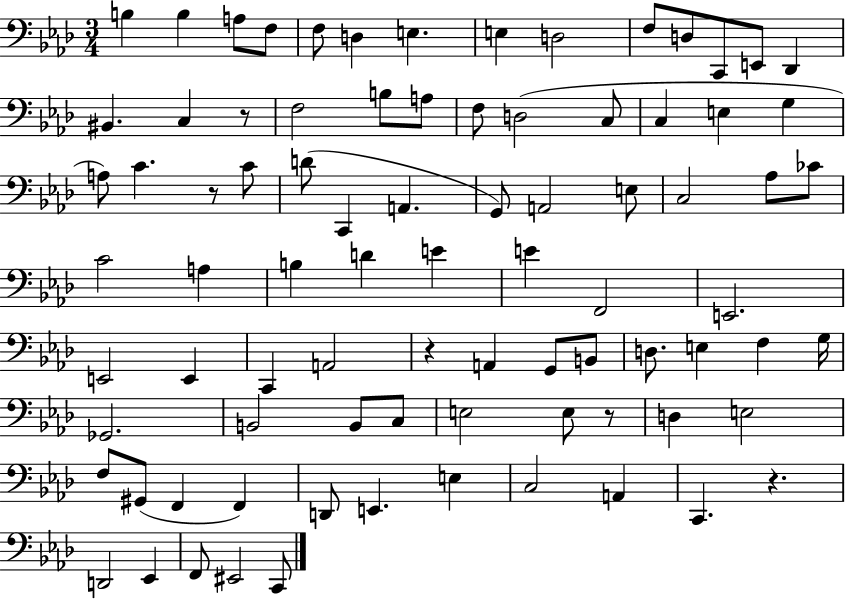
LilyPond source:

{
  \clef bass
  \numericTimeSignature
  \time 3/4
  \key aes \major
  b4 b4 a8 f8 | f8 d4 e4. | e4 d2 | f8 d8 c,8 e,8 des,4 | \break bis,4. c4 r8 | f2 b8 a8 | f8 d2( c8 | c4 e4 g4 | \break a8) c'4. r8 c'8 | d'8( c,4 a,4. | g,8) a,2 e8 | c2 aes8 ces'8 | \break c'2 a4 | b4 d'4 e'4 | e'4 f,2 | e,2. | \break e,2 e,4 | c,4 a,2 | r4 a,4 g,8 b,8 | d8. e4 f4 g16 | \break ges,2. | b,2 b,8 c8 | e2 e8 r8 | d4 e2 | \break f8 gis,8( f,4 f,4) | d,8 e,4. e4 | c2 a,4 | c,4. r4. | \break d,2 ees,4 | f,8 eis,2 c,8 | \bar "|."
}